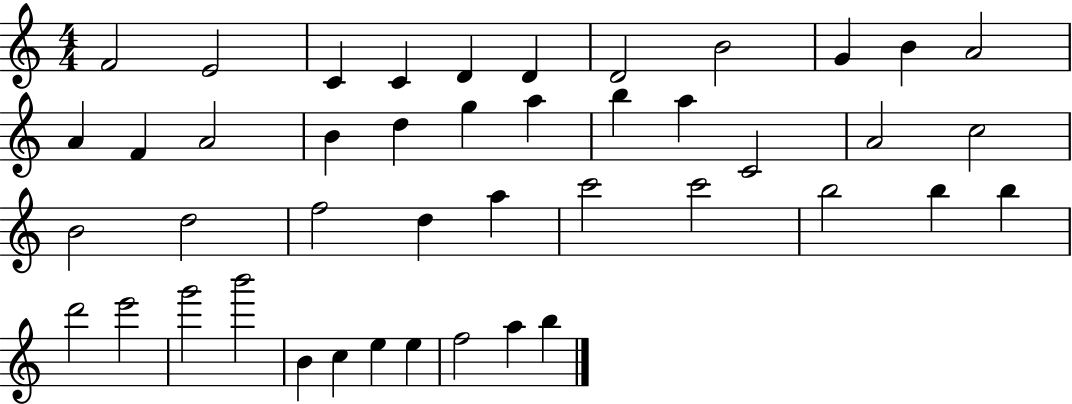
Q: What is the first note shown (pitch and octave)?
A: F4